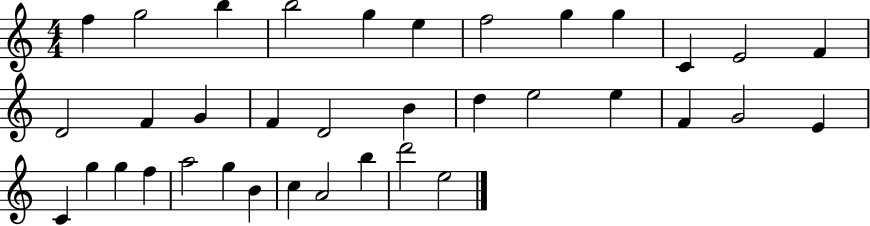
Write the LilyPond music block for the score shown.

{
  \clef treble
  \numericTimeSignature
  \time 4/4
  \key c \major
  f''4 g''2 b''4 | b''2 g''4 e''4 | f''2 g''4 g''4 | c'4 e'2 f'4 | \break d'2 f'4 g'4 | f'4 d'2 b'4 | d''4 e''2 e''4 | f'4 g'2 e'4 | \break c'4 g''4 g''4 f''4 | a''2 g''4 b'4 | c''4 a'2 b''4 | d'''2 e''2 | \break \bar "|."
}